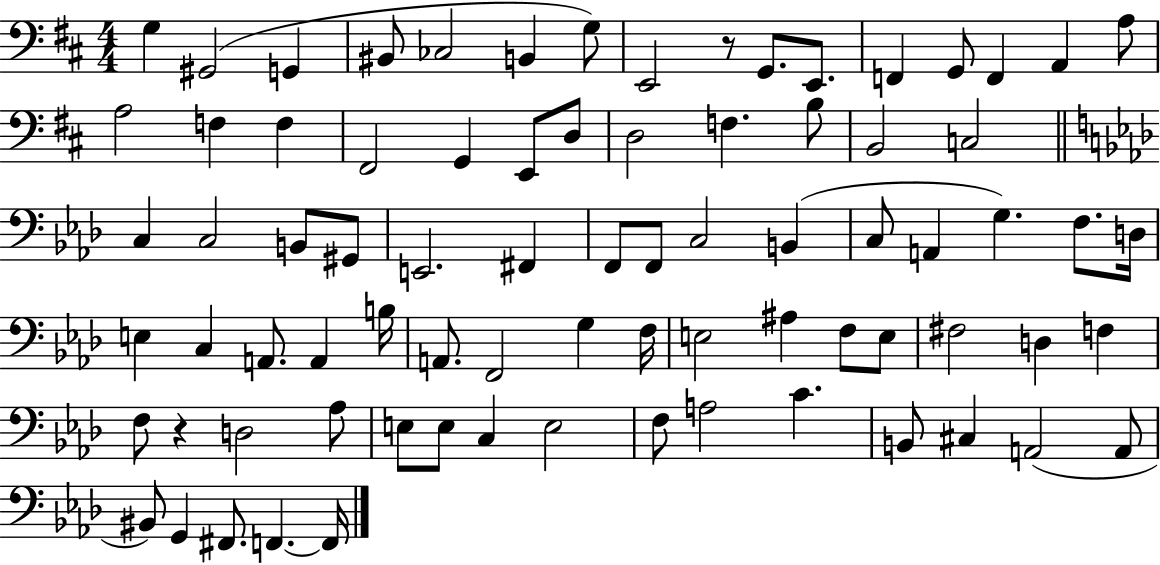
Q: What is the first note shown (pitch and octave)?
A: G3